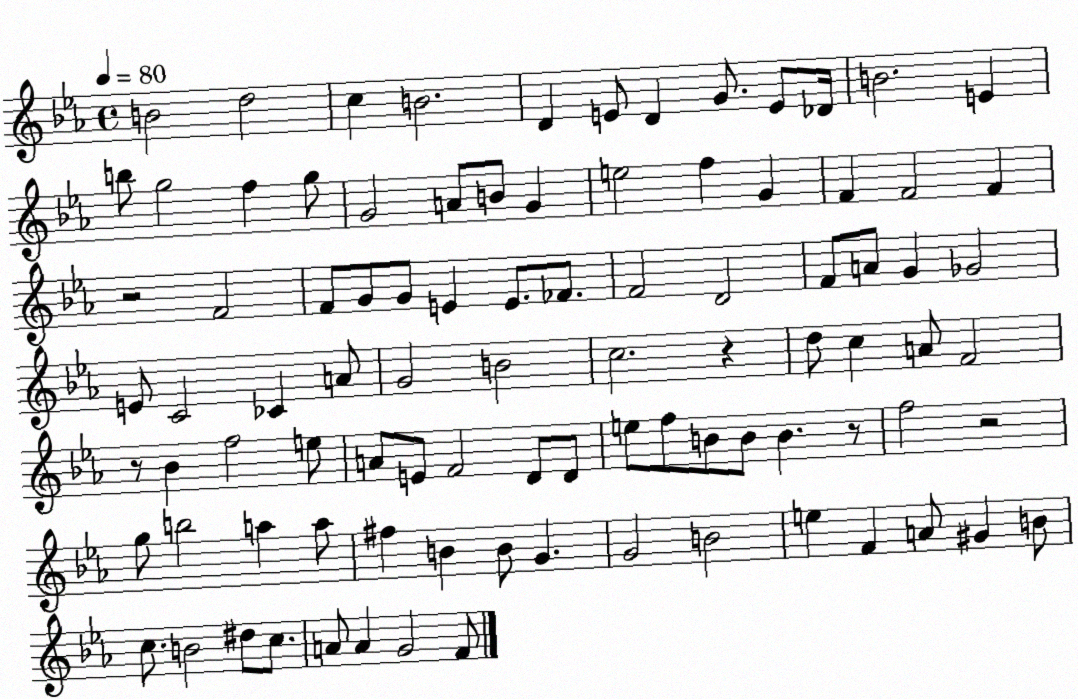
X:1
T:
M:C
L:1/8
Q:1/4=80
K:Eb
=B4 d4 | c2 =B6 | D2 =E D2 G3/2 =E _D/2 | =B6 =E2 |
=b g4 f2 g | G4 =A =B G2 | =e4 f2 G2 | F2 F4 F2 |
z4 F4 | F G G =E2 =E3/2 _F3/2 | F4 D4 | F =A G2 _G4 |
=E C4 _C2 =A | G4 =B4 | c6 z2 | d c2 =A F4 |
z B2 f4 =e | =A =E F4 D D | =e f =B =B =B3 z | f4 z4 |
g =b4 =a2 =a | ^f2 =B2 =B G3 | G4 =B4 | =e2 F2 =A ^G2 =B |
c3/2 =B4 ^d c3/2 | =A =A2 G4 F |]